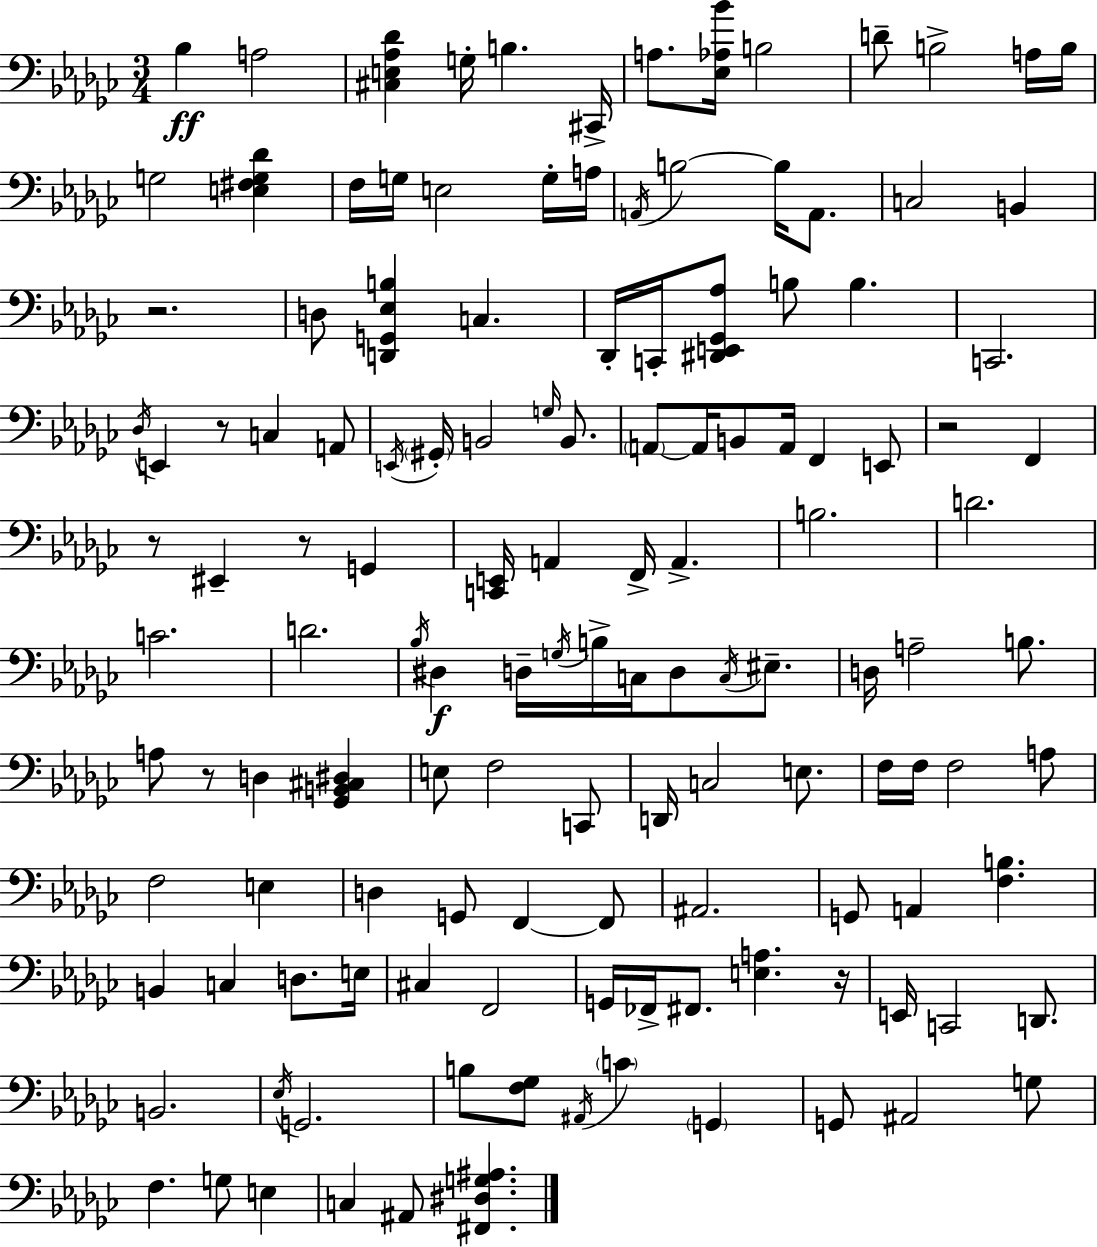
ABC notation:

X:1
T:
M:3/4
L:1/8
K:Ebm clef=bass
!ff!B,2 =A,4 | [^C,=E,A,D]2 .=G,/2 =B,3 !accent!^C,,/2 | =A,3/2 [E,_A,B]/2 =B,4 | !tenuto!=D !accent!=B,4 =A,/2 =B,/2 |
=G,4 [=E,^F,=G,D]2 | F,/2 =G,/2 =E,4 .=G,/2 =A,/2 | {/=A,,/2} =B,4- =B,/2 =A,,3/2 | =C,4 =B,,2 |
z6 | =D, [=D,,=G,,E,=B,]2 =C,3 | .D,,/2 .=C,,/2 [^D,,=E,,G,,A,] =B, =B,3 | =C,,6 |
{/D,/2} =E,,2 z =C,2 =A,, | {/=E,,/2} .^G,,/2 =B,,4 {=G,/2} =B,,3/2 | =A,,- =A,,/2 =B,, =A,,/2 F,,2 =E,, | z4 F,,2 |
z !tenuto!^E,,2 z =G,,2 | [=C,,=E,,]/2 =A,,2 !accent!F,,/2 !accent!=A,,3 | =B,6 | =D6 |
=C6 | =D6 | {/B,/2} !f!^D,2 !tenuto!=D,/2 {/=G,/2} !accent!=B,/2 =C,/2 =D, {/=C,/2} !tenuto!^E,3/2 | =D,/2 !tenuto!=A,4 =B,3/2 |
=A, z =D,2 [G,,=B,,^C,^D,]2 | =E, F,4 =C,, | =D,,/2 =C,4 =E,3/2 | F,/2 F,/2 F,4 =A, |
F,4 =E,2 | =D,2 =G,, F,,2- F,, | ^A,,6 | =G,, =A,,2 [F,=B,]3 |
=B,,2 =C,2 =D,3/2 =E,/2 | ^C,2 F,,4 | =G,,/2 !accent!_F,,/2 ^F,,3/2 [=E,=A,]3 z/2 | =E,,/2 =C,,4 =D,,3/2 |
=B,,6 | {/E,/2} =G,,6 | =B, [F,G,] {/^A,,/2} =C2 =G,,2 | =G,, ^A,,4 =G, |
F,3 =G, =E,2 | =C,2 ^A,, [^F,,^D,=G,^A,]3 |]